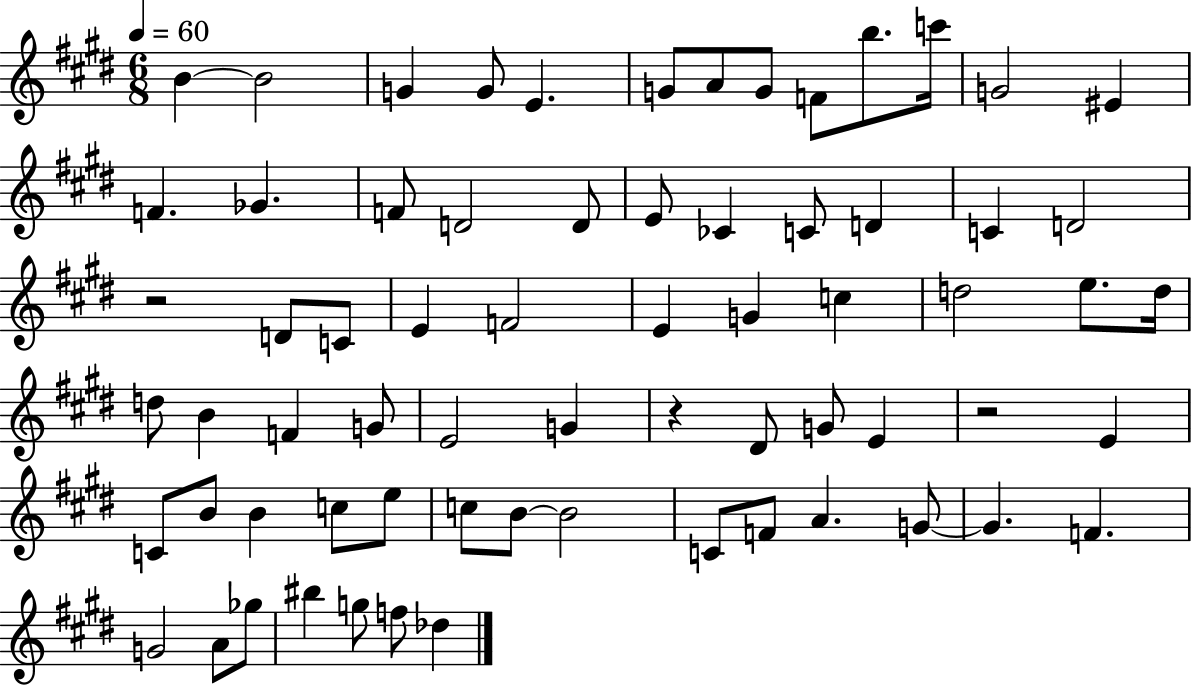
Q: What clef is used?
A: treble